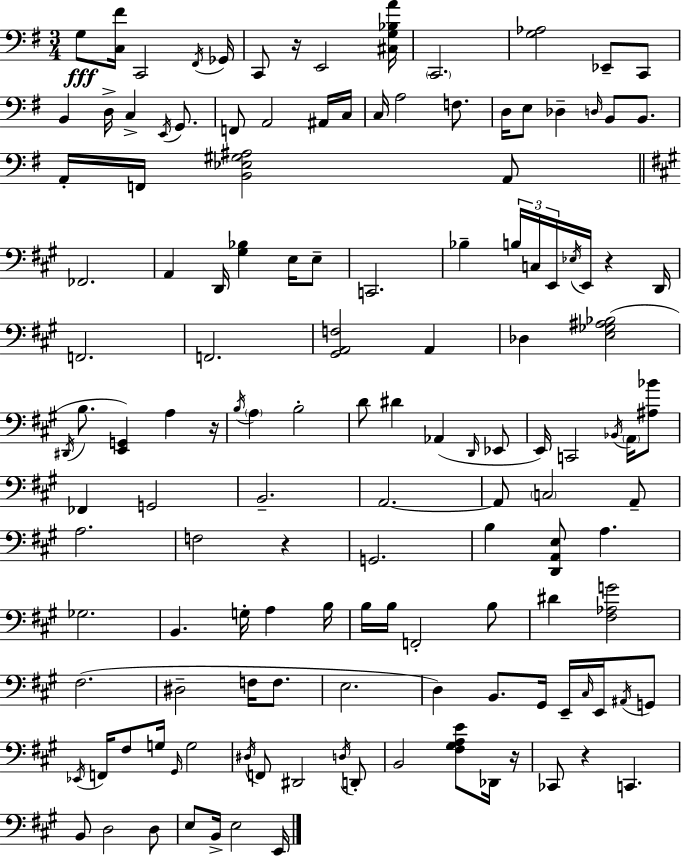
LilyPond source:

{
  \clef bass
  \numericTimeSignature
  \time 3/4
  \key e \minor
  g8\fff <c fis'>16 c,2 \acciaccatura { fis,16 } ges,16 | c,8 r16 e,2 <cis g bes a'>16 | \parenthesize c,2. | <g aes>2 ees,8-- c,8 | \break b,4 d16-> c4-> \acciaccatura { e,16 } g,8. | f,8 a,2 ais,16 c16 | c16 a2 f8. | d16 e8 des4-- \grace { d16 } b,8 b,8. | \break a,16-. f,16 <b, ees gis ais>2 a,8 | \bar "||" \break \key a \major fes,2. | a,4 d,16 <gis bes>4 e16 e8-- | c,2. | bes4-- \tuplet 3/2 { b16 c16 e,16 } \acciaccatura { ees16 } e,16 r4 d,16 | \break f,2. | f,2. | <gis, a, f>2 a,4 | des4 <e ges ais bes>2( | \break \acciaccatura { dis,16 } b8. <e, g,>4) a4 r16 | \acciaccatura { b16 } \parenthesize a4 b2-. | d'8 dis'4 aes,4( \grace { d,16 } ees,8 | e,16) c,2 \acciaccatura { bes,16 } \parenthesize a,16 <ais bes'>8 | \break fes,4 g,2 | b,2.-- | a,2.~ | a,8 \parenthesize c2 a,8-- | \break a2. | f2 r4 | g,2. | b4 <d, a, e>8 a4. | \break ges2. | b,4. g16-. a4 b16 | b16 b16 f,2-. b8 | dis'4 <fis aes g'>2 | \break fis2.( | dis2-- f16 f8. | e2. | d4) b,8. gis,16 e,16-- \grace { cis16 } e,16 \acciaccatura { ais,16 } g,8 | \break \acciaccatura { ees,16 } f,16 fis8 g16 \grace { gis,16 } g2 | \acciaccatura { dis16 } f,8 dis,2 \acciaccatura { d16 } d,8-. | b,2 <fis gis a e'>8 des,16 r16 | ces,8 r4 c,4. | \break b,8 d2 d8 | e8 b,16-> e2 e,16 | \bar "|."
}